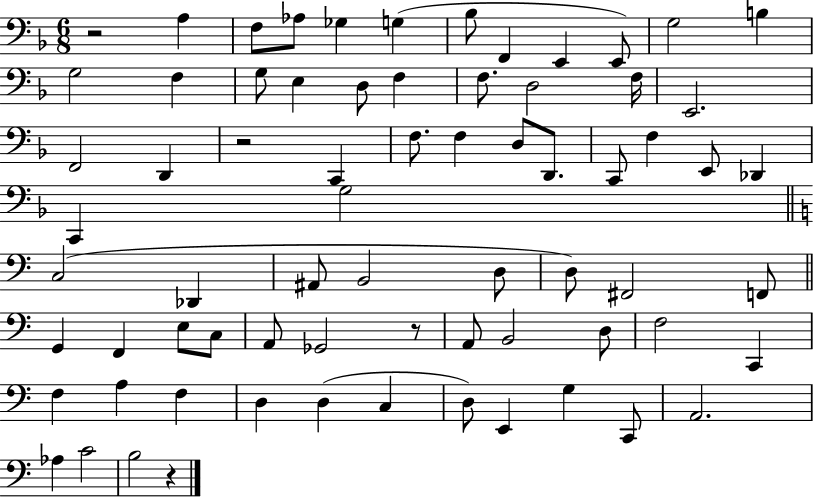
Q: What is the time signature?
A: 6/8